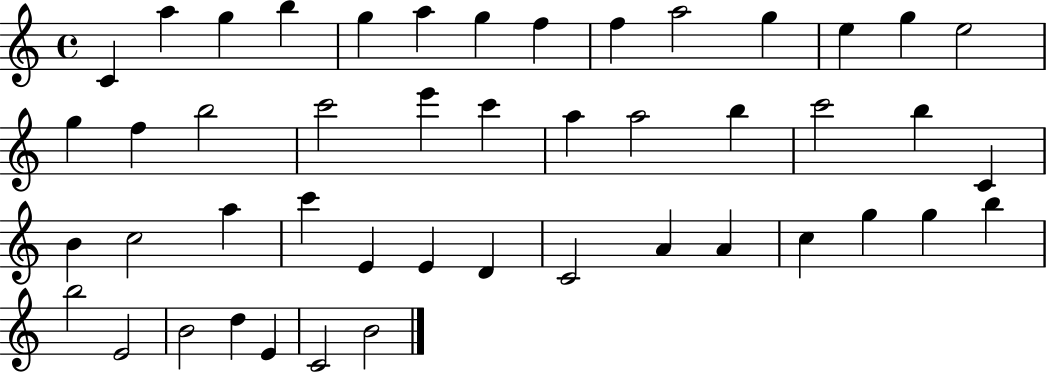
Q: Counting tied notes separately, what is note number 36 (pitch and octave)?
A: A4